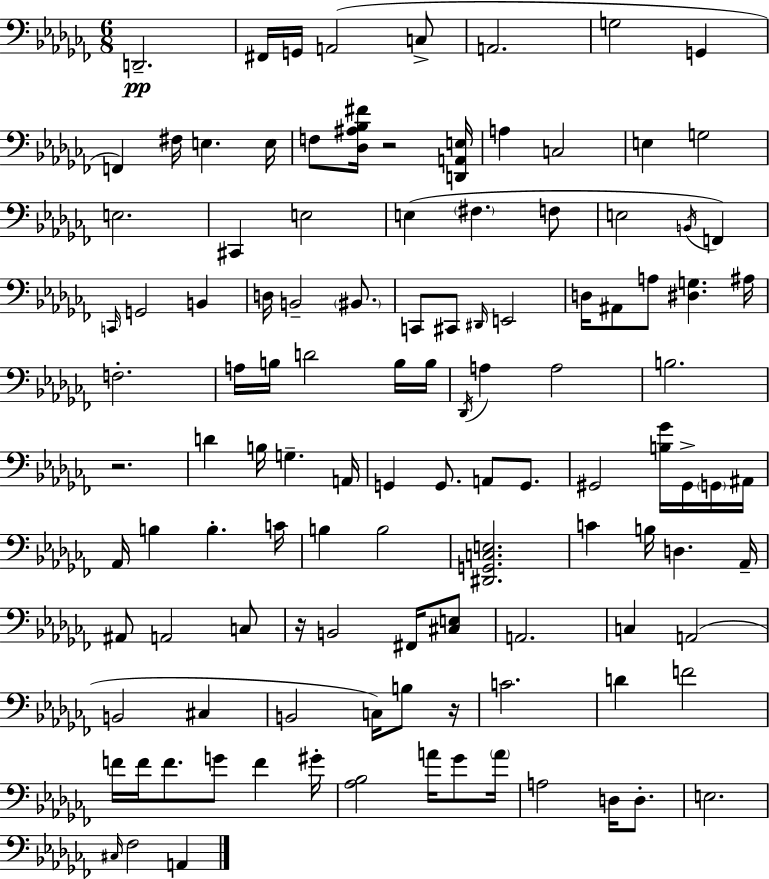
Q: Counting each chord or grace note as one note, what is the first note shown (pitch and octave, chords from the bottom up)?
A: D2